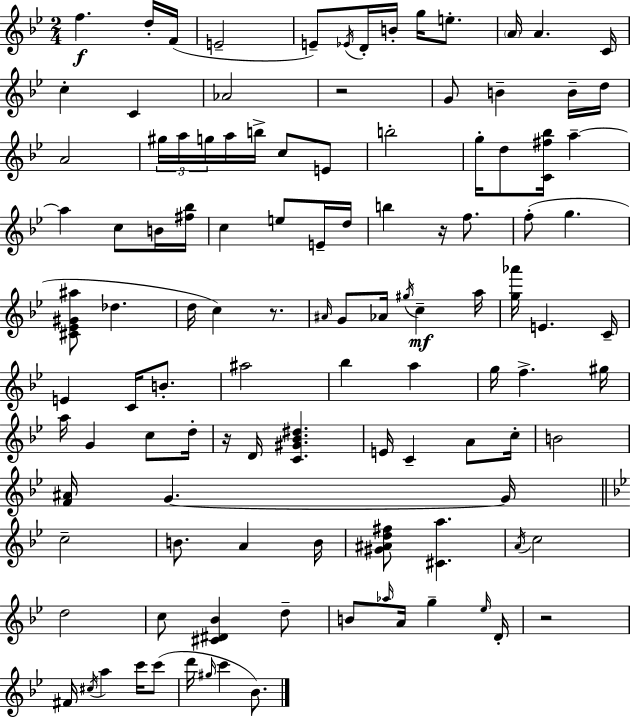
X:1
T:
M:2/4
L:1/8
K:Gm
!f!f3 .d/2 (F/2 | !tenuto!=E4 | !tenuto!=E) {/_E/2} .D/2 .=B/2 g/2 .=e3/2 | A/2 A3 C/2 |
.c2 C2 | _A4 | z4 | G !tenuto!=B2 !tenuto!=B/2 d/2 |
A4 | (3^g/2 a/2 =g/2 a/2 !accent!=b/2 c =E | .=b4 | .g/2 d [C^fb]/2 !tenuto!a2- |
a2 c =B/2 [^f_b]/2 | c2 =e !tenuto!=E/2 d/2 | =b2 z/2 f3/2 | (.f g3 |
[^CE^G^a] _d3 | d/2 c2) z3/2 | {^A/2} G _A/2 {/^g/2} !mf!!tenuto!c2 =a/2 | [g_a']/2 =E3 !tenuto!C/2 |
=E2 C/2 .=B3/2 | ^a4 | b2 a2 | g/2 !accent!f3 ^g/2 |
a/2 G2 c .d/2 | z/2 D/2 [C^GB^d]3 | =E/2 !tenuto!C2 A .c/2 | =B4 |
[F^A]/2 G3- G/2 ||
K:Gm
!tenuto!c4 | =B3/2 A2 =B/2 | [^G^Ad^f] [^C=a]3 | {/A/2} c4 |
d4 | c [^C^DB]2 !tenuto!=d | =B {_a/2} =A/2 !tenuto!g2 {e/2} .D/2 | z4 |
^F/2 {/^c/2} a2 =c'/2 (=c' | d'/2 {^g/2} c'2 B3/2) |]